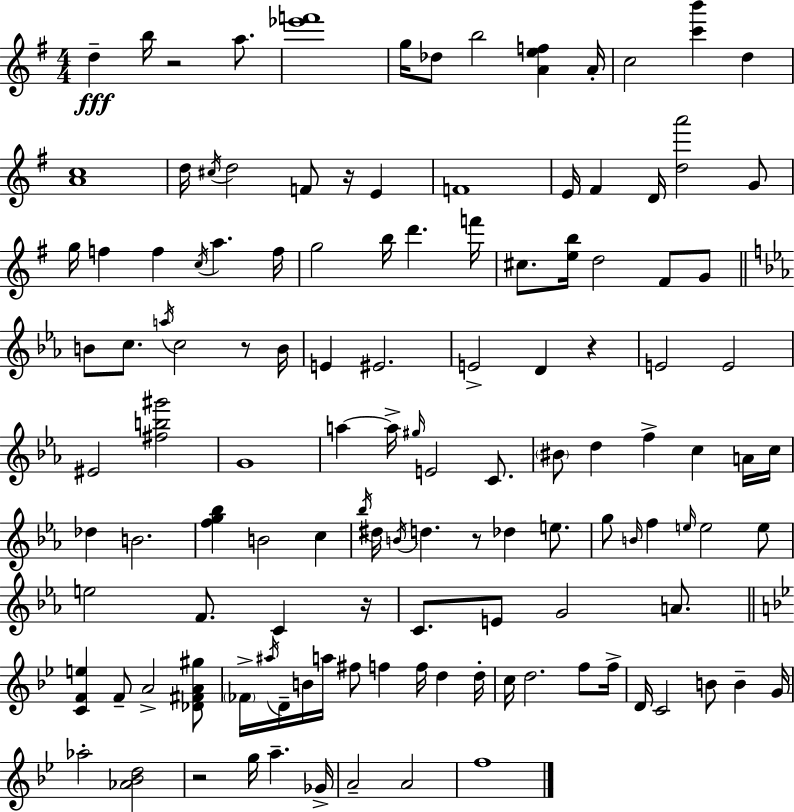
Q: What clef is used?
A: treble